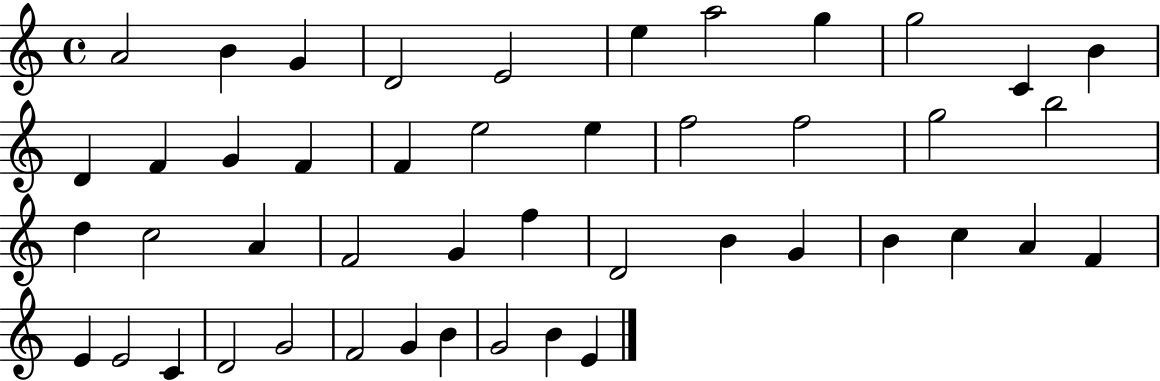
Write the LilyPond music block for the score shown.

{
  \clef treble
  \time 4/4
  \defaultTimeSignature
  \key c \major
  a'2 b'4 g'4 | d'2 e'2 | e''4 a''2 g''4 | g''2 c'4 b'4 | \break d'4 f'4 g'4 f'4 | f'4 e''2 e''4 | f''2 f''2 | g''2 b''2 | \break d''4 c''2 a'4 | f'2 g'4 f''4 | d'2 b'4 g'4 | b'4 c''4 a'4 f'4 | \break e'4 e'2 c'4 | d'2 g'2 | f'2 g'4 b'4 | g'2 b'4 e'4 | \break \bar "|."
}